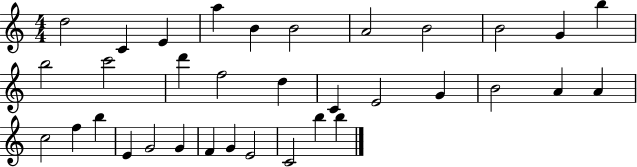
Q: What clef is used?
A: treble